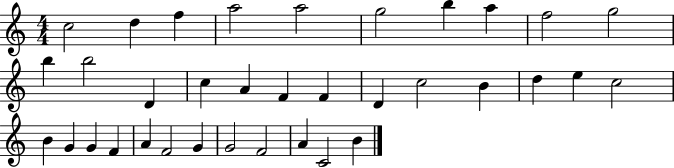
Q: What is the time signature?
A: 4/4